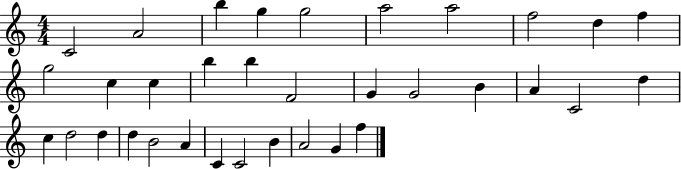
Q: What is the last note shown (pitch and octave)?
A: F5